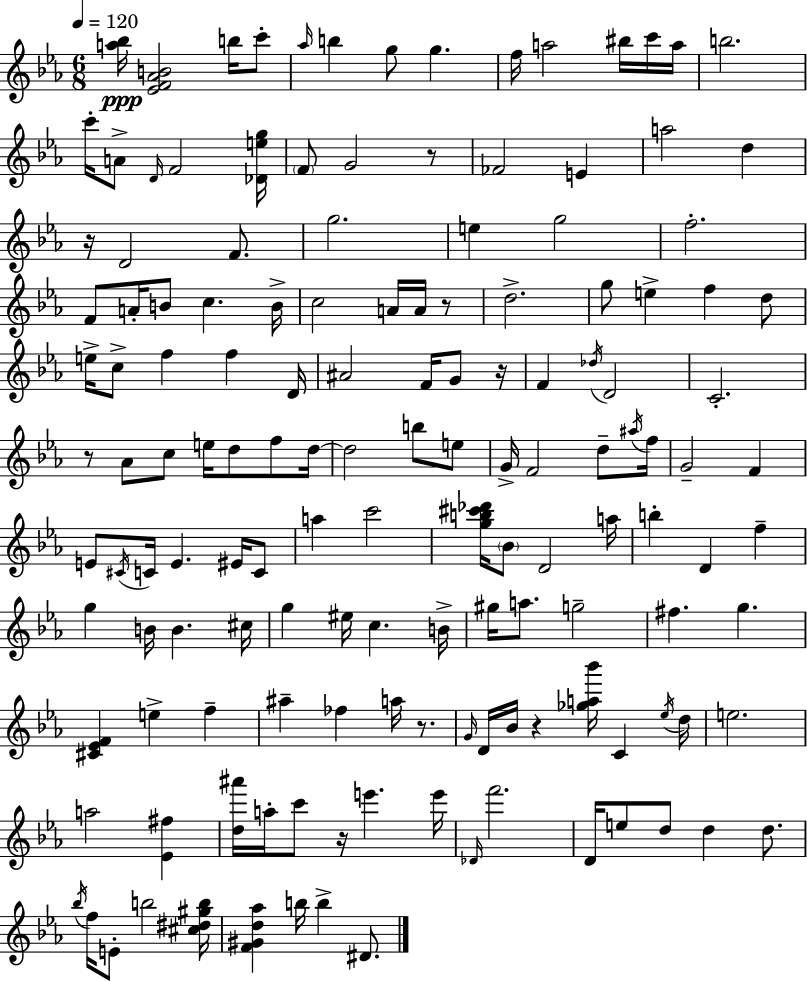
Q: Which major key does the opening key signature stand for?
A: Eb major